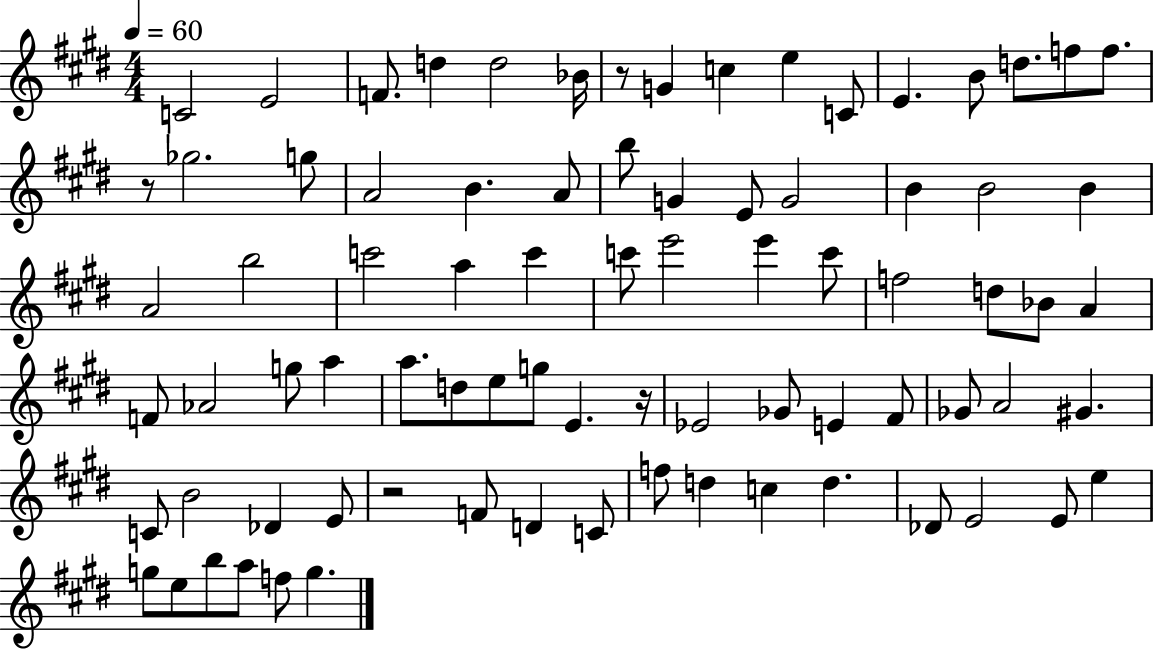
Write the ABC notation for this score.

X:1
T:
M:4/4
L:1/8
Q:1/4=60
K:E
=C4 E4 | =F3/2 =d2 =d4 _B/2 | z =G2 =c2 e2 =C | E3 B =d3/2 =f =f3/2 |
z _g6 =g | A4 B3 A | b =G2 E =G4 | B2 B4 B2 |
A4 b4 | =c'4 a2 =c'2 | =c' e'4 e'2 =c' | =f4 =d _B A2 |
=F _A4 =g =a2 | a3/2 =d e =g E3 z/2 | _E4 _G =E2 F | _G A4 ^G3 |
=C B4 _D2 E | z4 =F =D2 =C | =f =d2 =c2 =d3 | _D E4 E e2 |
=g e b a =f =g3 |]